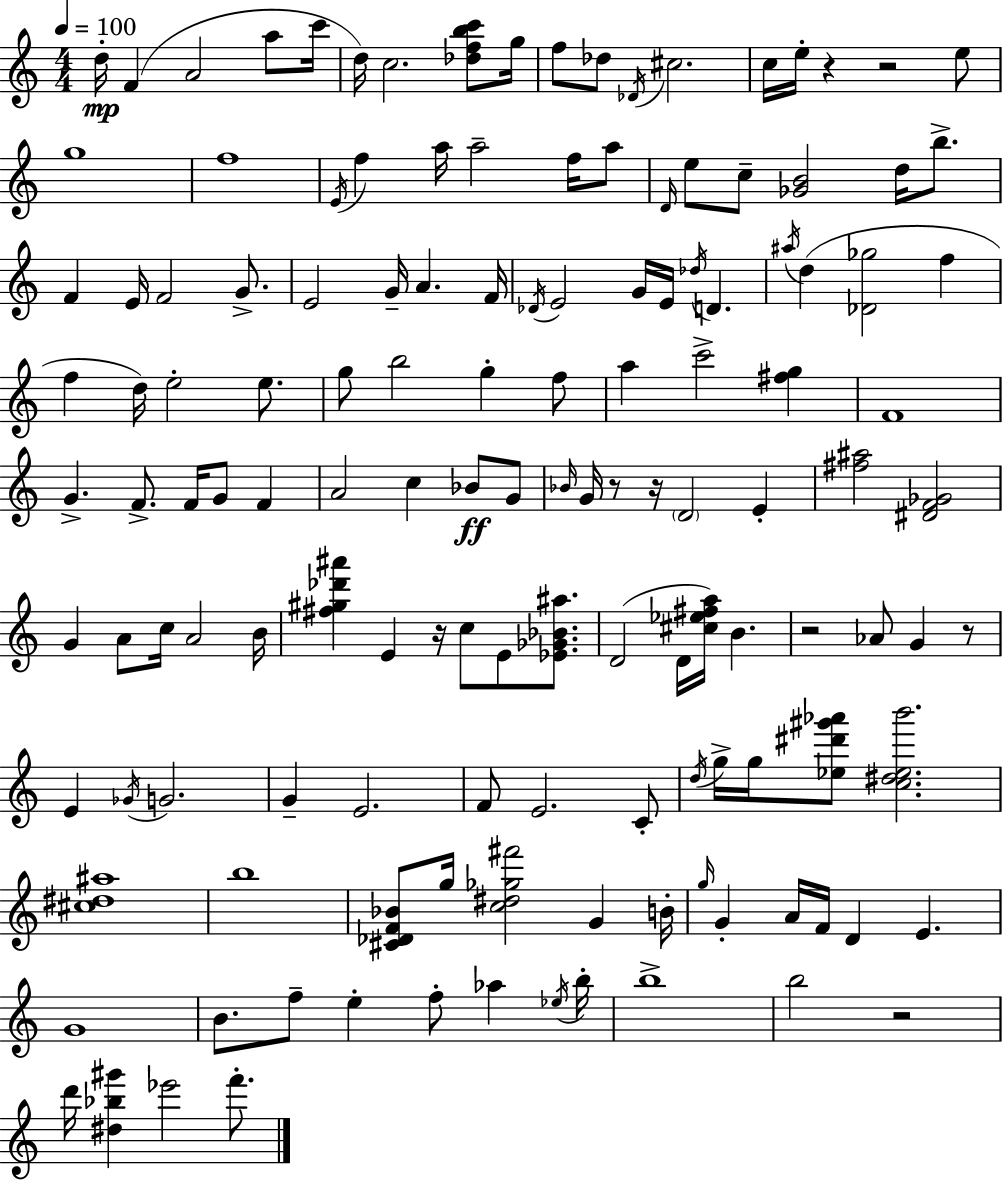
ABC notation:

X:1
T:
M:4/4
L:1/8
Q:1/4=100
K:Am
!mp!.d/2 (F2 A4 a c'/2 | d/2) c6 [_dfbc'] g/2 | f _d {/_D/2} ^c6 | c/2 .e/2 z2 z4 e |
g8 | f8 | {/E/2} f2 a/2 !tenuto!a4 f/2 a | {D/2} e !tenuto!c [_GB]4 d/2 !accent!b3/2 |
F2 E/2 F4 !accent!G3/2 | E4 !tenuto!G/2 A3 F/2 | {/_D/2} E4 G/2 E/2 {/_d/2} =D3 | {/^a/2} (d2 [_D_g]4 f2 |
f2 d/2) .e4 e3/2 | g b4 .g2 f | a2 !accent!c'4 [^fg]2 | F8 |
!accent!G3 !accent!F3/2 F/2 G F2 | A4 c2 !ff!_B G | {_B/2} G/2 z z/2 D4 .E2 | [^f^a]4 [^D=F_G]4 |
G2 A c/2 A4 B/2 | [^f^g_d'^a']2 E2 z/2 c E [_E_G_B^a]3/2 | (D4 D/2 [^c_e^fa]/2) B3 | z4 _A G2 z |
E2 {/_G/2} =G6 | !tenuto!G2 E6 | F E6 .C | {/d/2} !accent!g/2 g/2 [_e^d'^g'_a'] [c^d_eb']6 |
[^c^d^a]8 | b8 | [^C_DF_B] g/2 [=c^d_g^f']4 =G2 .=B/2 | {g/2} .G2 A/2 F/2 D2 E3 |
G8 | B3/2 !tenuto!f .e2 .f _a2 {/_e/2} .b/2 | !accent!b8 | b4 z4 |
d'/2 [^d_b^g']2 _e'4 .f'3/2 |]